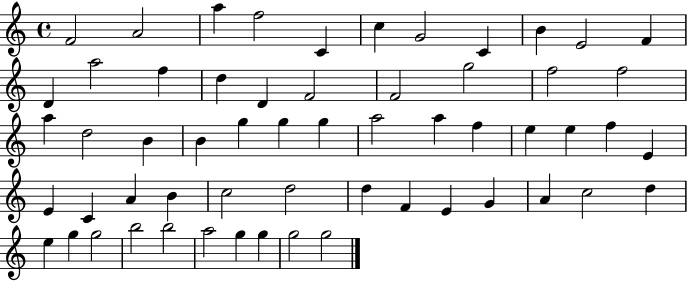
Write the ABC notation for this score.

X:1
T:
M:C
L:1/8
K:C
F4 A4 | a2 f4 C2 | c2 G4 C2 | B2 E4 F2 |
D2 a4 f2 | d2 D2 F4 | F4 g4 | f4 f4 |
a2 d4 B2 | B2 g2 g2 g2 | a4 a2 f2 | e2 e2 f2 E2 |
E2 C2 A2 B2 | c4 d4 | d2 F2 E2 G2 | A2 c4 d2 |
e2 g2 g4 | b4 b4 | a4 g2 g2 | g4 g4 |]